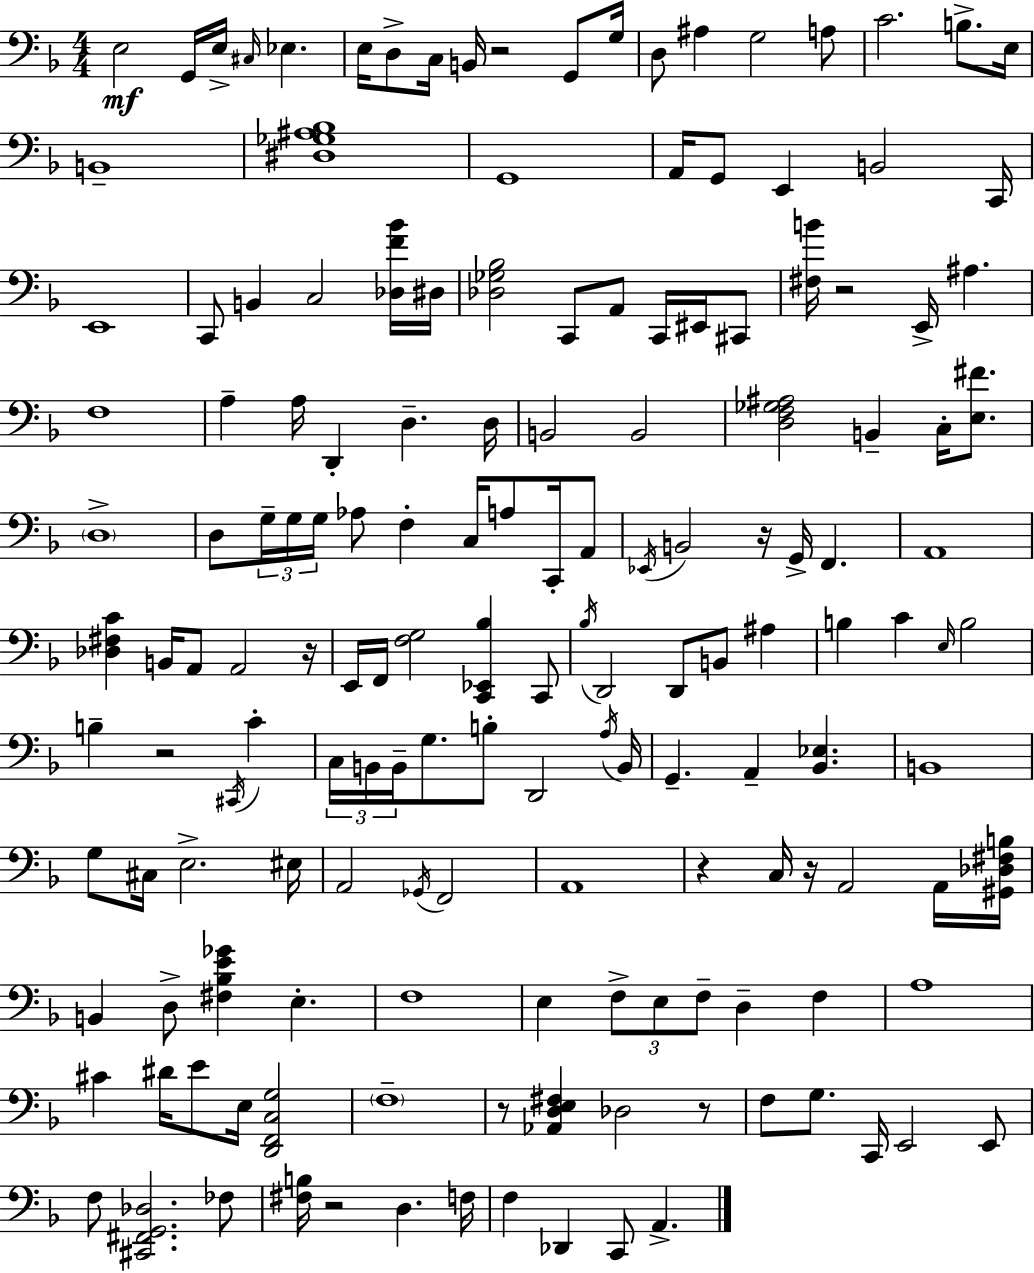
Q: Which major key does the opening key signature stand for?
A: F major